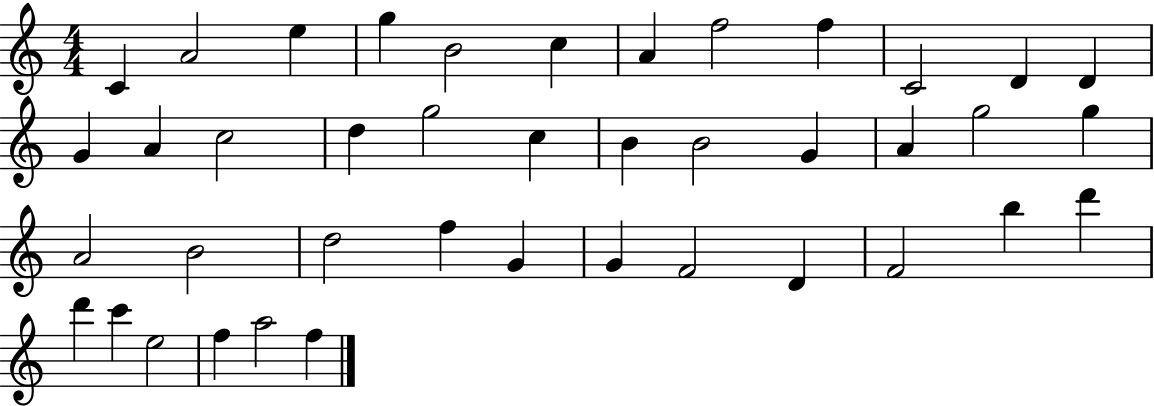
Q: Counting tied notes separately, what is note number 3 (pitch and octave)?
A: E5